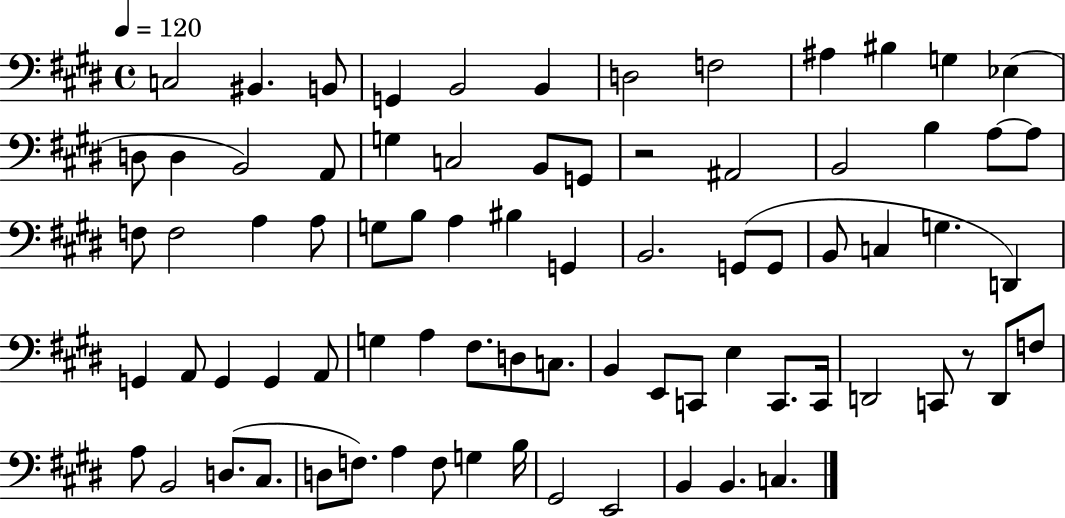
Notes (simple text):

C3/h B#2/q. B2/e G2/q B2/h B2/q D3/h F3/h A#3/q B#3/q G3/q Eb3/q D3/e D3/q B2/h A2/e G3/q C3/h B2/e G2/e R/h A#2/h B2/h B3/q A3/e A3/e F3/e F3/h A3/q A3/e G3/e B3/e A3/q B#3/q G2/q B2/h. G2/e G2/e B2/e C3/q G3/q. D2/q G2/q A2/e G2/q G2/q A2/e G3/q A3/q F#3/e. D3/e C3/e. B2/q E2/e C2/e E3/q C2/e. C2/s D2/h C2/e R/e D2/e F3/e A3/e B2/h D3/e. C#3/e. D3/e F3/e. A3/q F3/e G3/q B3/s G#2/h E2/h B2/q B2/q. C3/q.